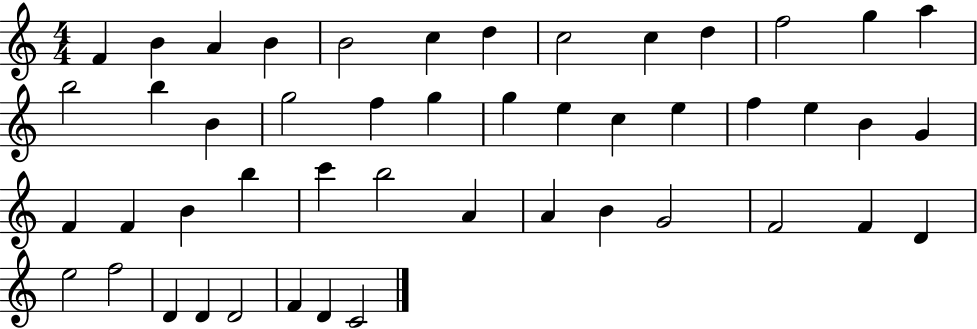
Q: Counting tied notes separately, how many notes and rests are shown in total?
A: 48